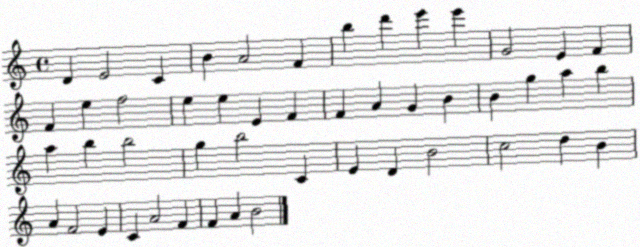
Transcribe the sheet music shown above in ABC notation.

X:1
T:
M:C
L:1/8
K:C
D2 E4 C2 | B2 A4 F2 | b2 d'2 e'2 e'2 | G4 E2 F2 |
F2 e2 f4 | e2 e2 E2 F2 | F2 A2 G2 B2 | B2 g2 a2 b2 |
a2 b2 b4 | g2 b4 C2 | E2 D2 B4 | c4 d2 B2 |
A2 F4 E2 | C2 A4 F2 | F2 A2 B4 |]